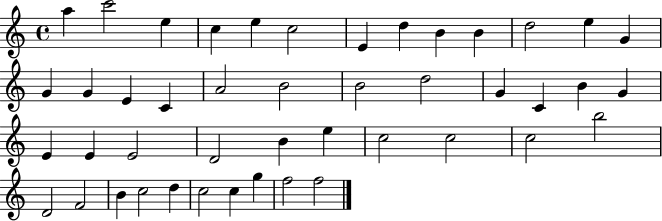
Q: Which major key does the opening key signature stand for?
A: C major